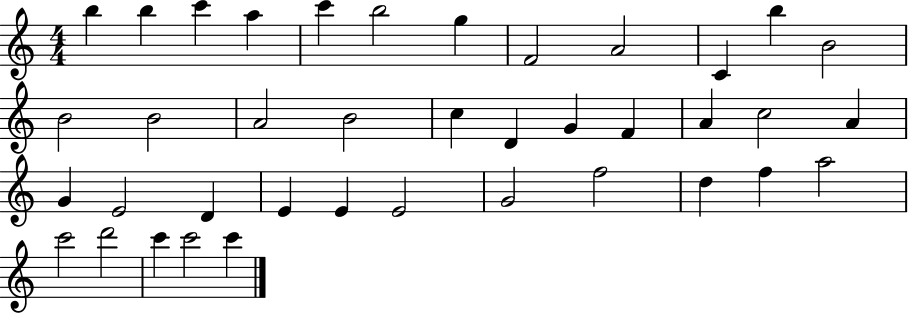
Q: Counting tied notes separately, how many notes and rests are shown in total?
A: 39